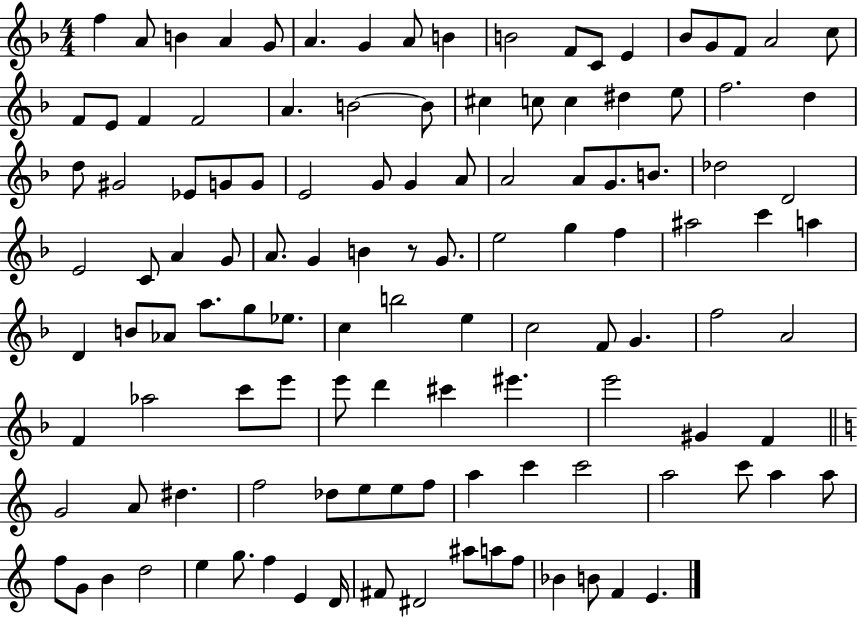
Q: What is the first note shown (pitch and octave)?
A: F5